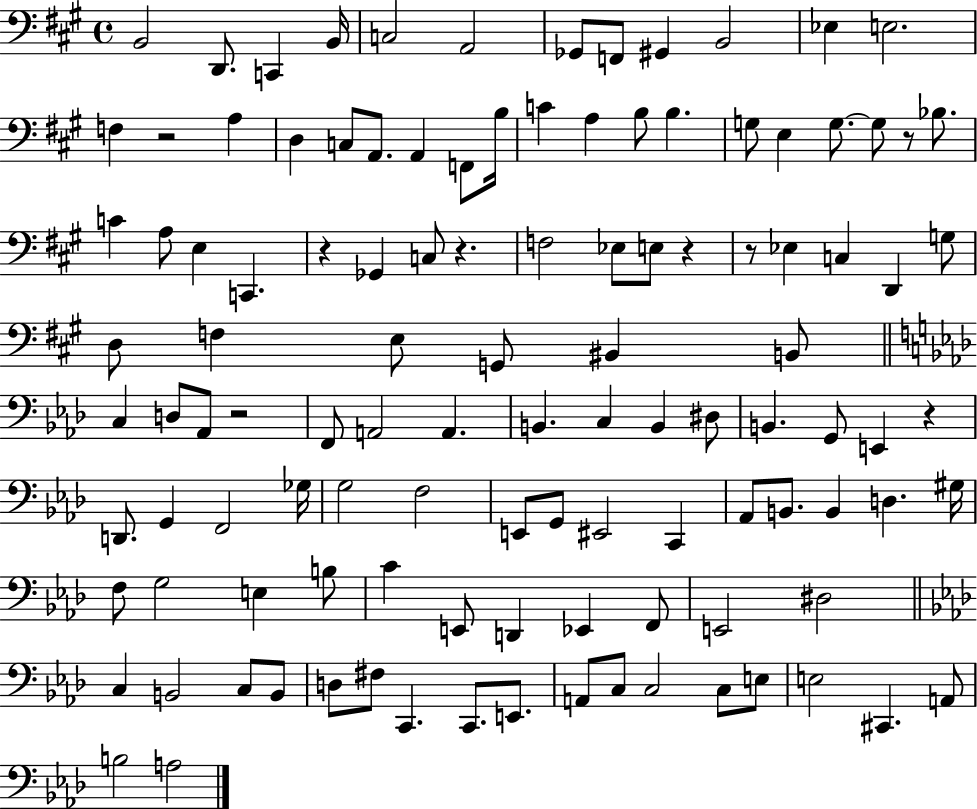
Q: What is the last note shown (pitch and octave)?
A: A3